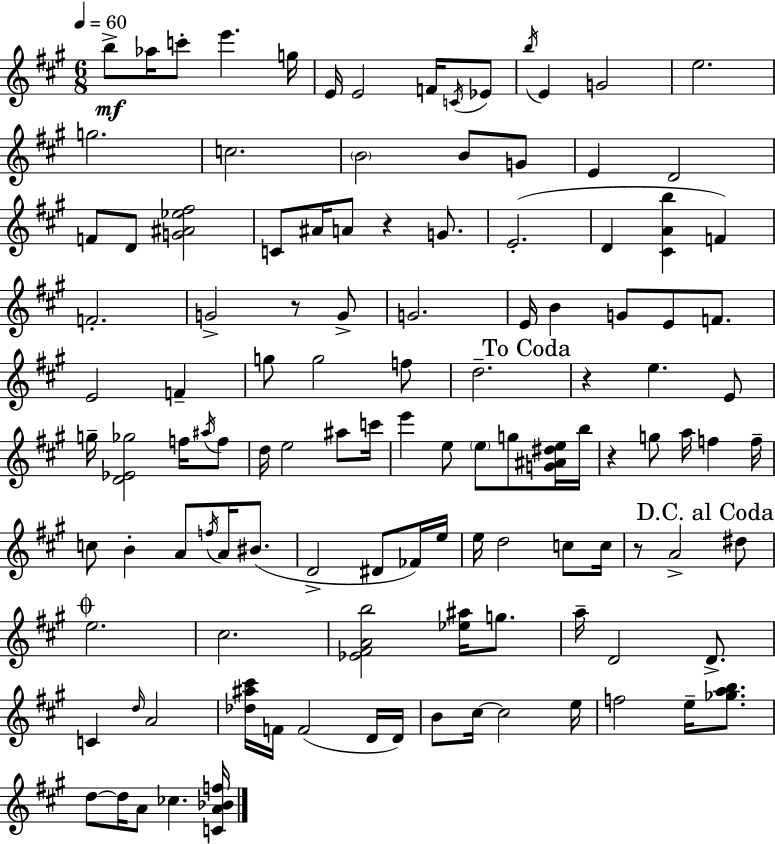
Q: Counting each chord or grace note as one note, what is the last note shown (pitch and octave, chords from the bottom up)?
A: [C4,A4,Bb4,F5]